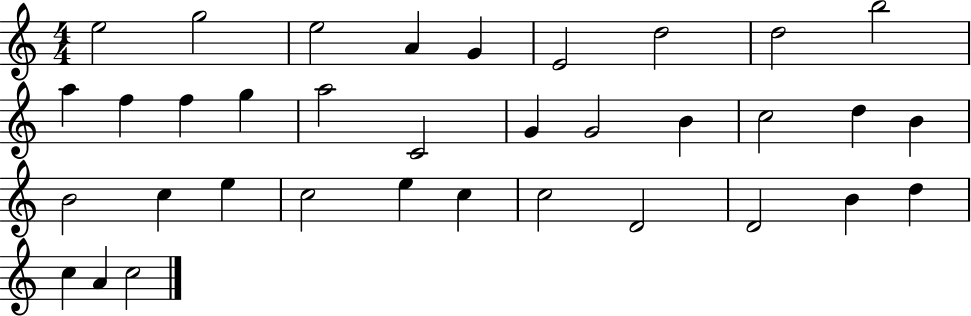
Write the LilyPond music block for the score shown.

{
  \clef treble
  \numericTimeSignature
  \time 4/4
  \key c \major
  e''2 g''2 | e''2 a'4 g'4 | e'2 d''2 | d''2 b''2 | \break a''4 f''4 f''4 g''4 | a''2 c'2 | g'4 g'2 b'4 | c''2 d''4 b'4 | \break b'2 c''4 e''4 | c''2 e''4 c''4 | c''2 d'2 | d'2 b'4 d''4 | \break c''4 a'4 c''2 | \bar "|."
}